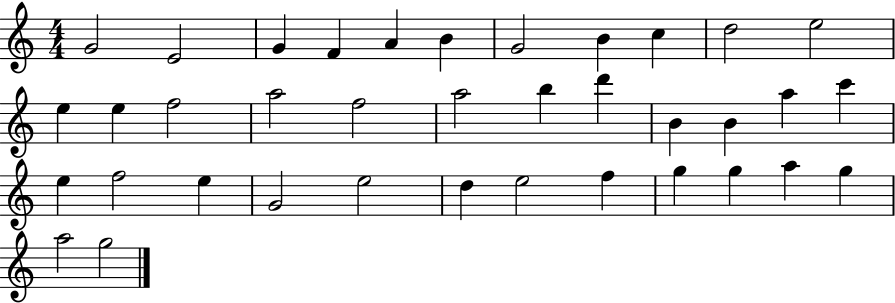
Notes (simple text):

G4/h E4/h G4/q F4/q A4/q B4/q G4/h B4/q C5/q D5/h E5/h E5/q E5/q F5/h A5/h F5/h A5/h B5/q D6/q B4/q B4/q A5/q C6/q E5/q F5/h E5/q G4/h E5/h D5/q E5/h F5/q G5/q G5/q A5/q G5/q A5/h G5/h